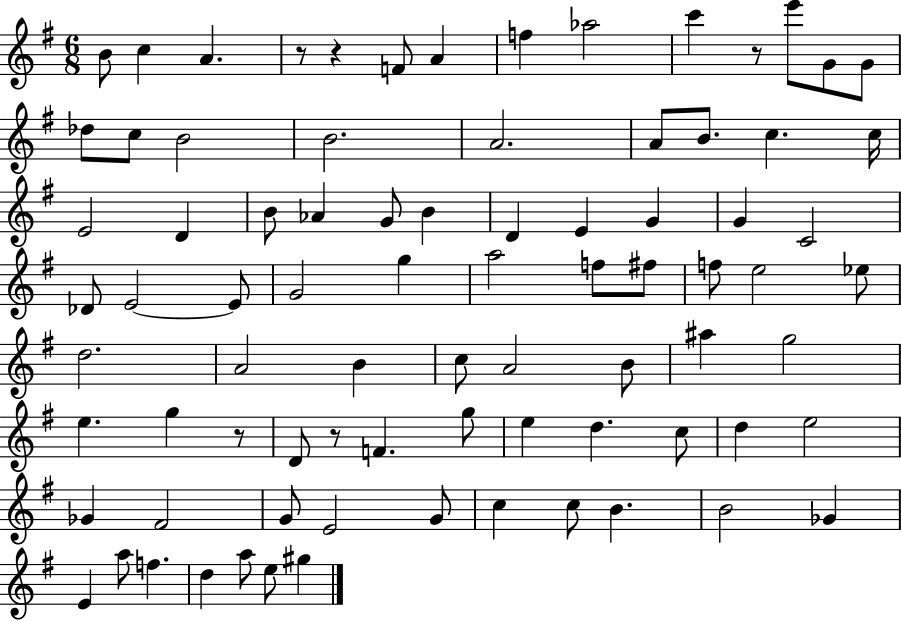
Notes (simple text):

B4/e C5/q A4/q. R/e R/q F4/e A4/q F5/q Ab5/h C6/q R/e E6/e G4/e G4/e Db5/e C5/e B4/h B4/h. A4/h. A4/e B4/e. C5/q. C5/s E4/h D4/q B4/e Ab4/q G4/e B4/q D4/q E4/q G4/q G4/q C4/h Db4/e E4/h E4/e G4/h G5/q A5/h F5/e F#5/e F5/e E5/h Eb5/e D5/h. A4/h B4/q C5/e A4/h B4/e A#5/q G5/h E5/q. G5/q R/e D4/e R/e F4/q. G5/e E5/q D5/q. C5/e D5/q E5/h Gb4/q F#4/h G4/e E4/h G4/e C5/q C5/e B4/q. B4/h Gb4/q E4/q A5/e F5/q. D5/q A5/e E5/e G#5/q